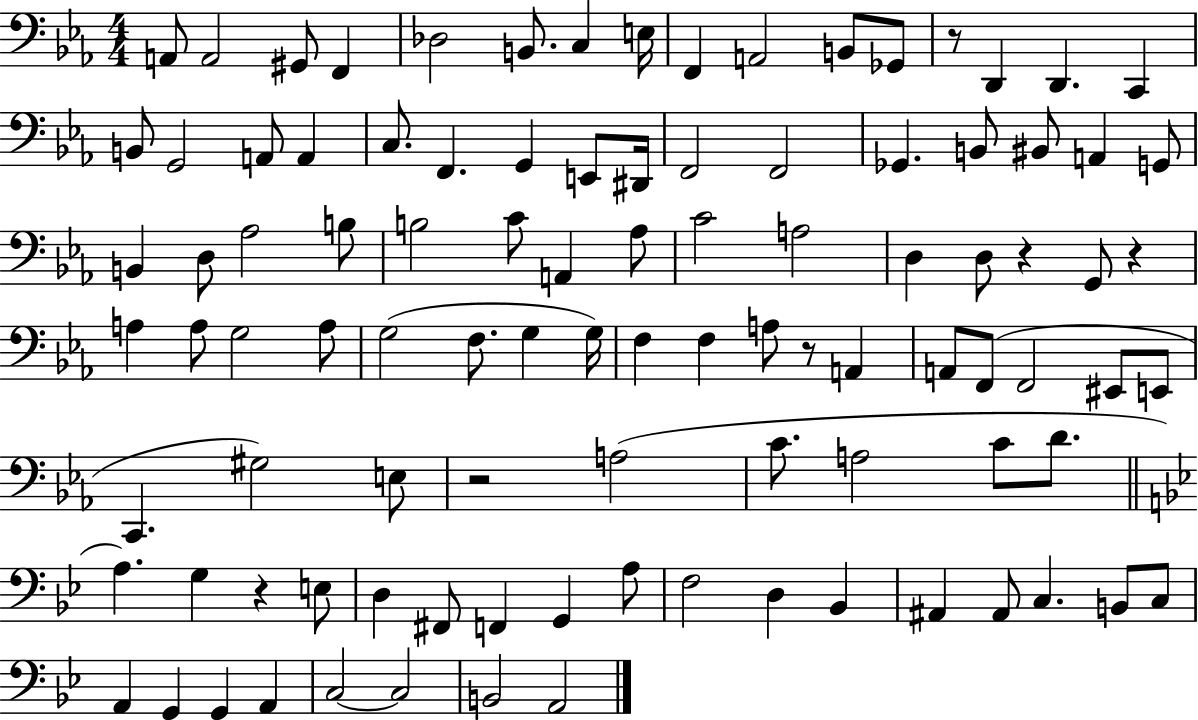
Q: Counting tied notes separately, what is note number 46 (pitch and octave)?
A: A3